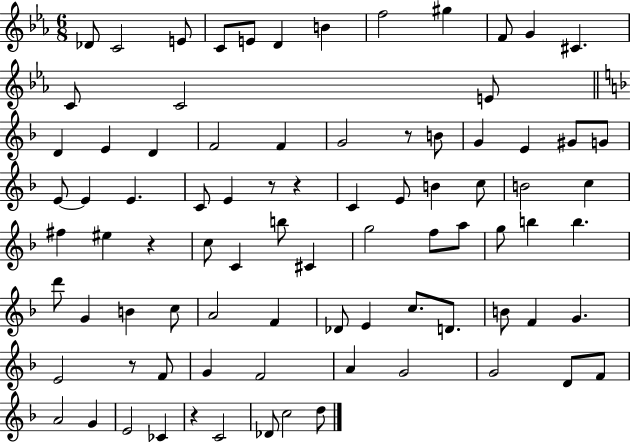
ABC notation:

X:1
T:
M:6/8
L:1/8
K:Eb
_D C4 =E | C =E D2 =B2 | f4 ^g2 | F G2 ^C3 |
C C4 =E ||
K:F
D2 E2 D2 | F4 F2 | G4 z =B | G2 E2 ^G =G |
E- E2 E3 | C E2 z z2 | C2 E =B2 c | =B4 c2 |
^f2 ^e2 z2 | c C2 =b ^C2 | g4 f a | g =b2 =b3 |
d' G2 =B2 c | A4 F2 | _D E2 c3/2 =D3/2 | =B F2 G3 |
E4 z F | G2 F4 | A2 G4 | G4 D F |
A4 G2 | E4 _C2 | z2 C4 | _D c4 =d |]